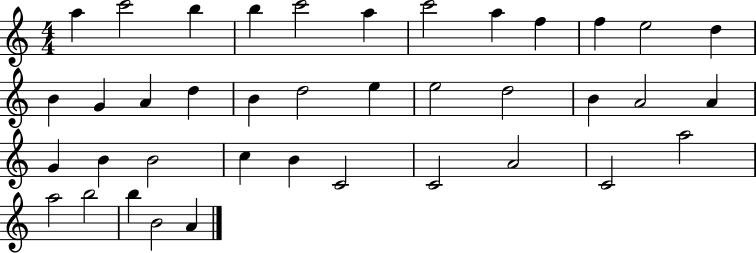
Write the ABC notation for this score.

X:1
T:
M:4/4
L:1/8
K:C
a2 c'4 b2 | b2 c'4 a2 | c'4 a2 f2 | f2 e4 d2 |
B2 G2 A2 d2 | B2 d4 e2 | e4 d4 | B2 A4 A2 |
G2 B2 B4 | c2 B2 C4 | C4 A4 | C4 a4 |
a4 b4 | b2 B4 A2 |]